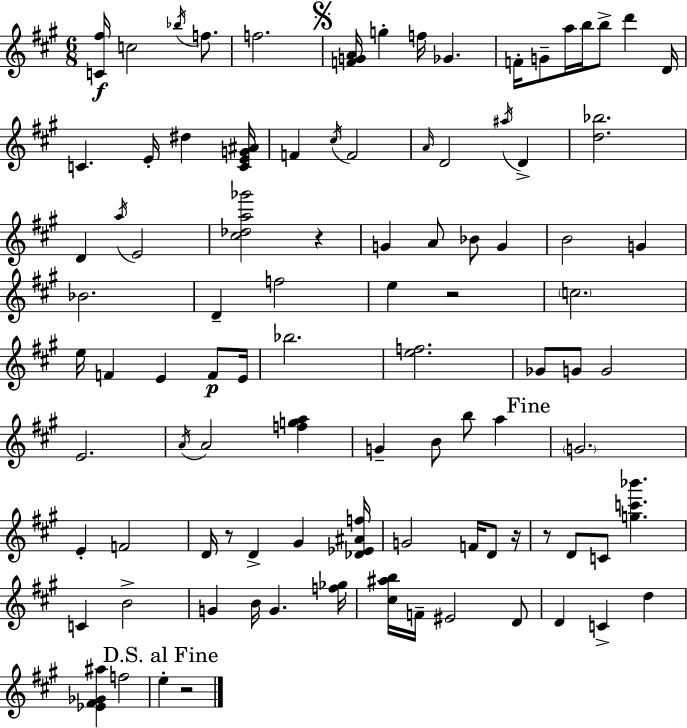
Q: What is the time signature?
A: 6/8